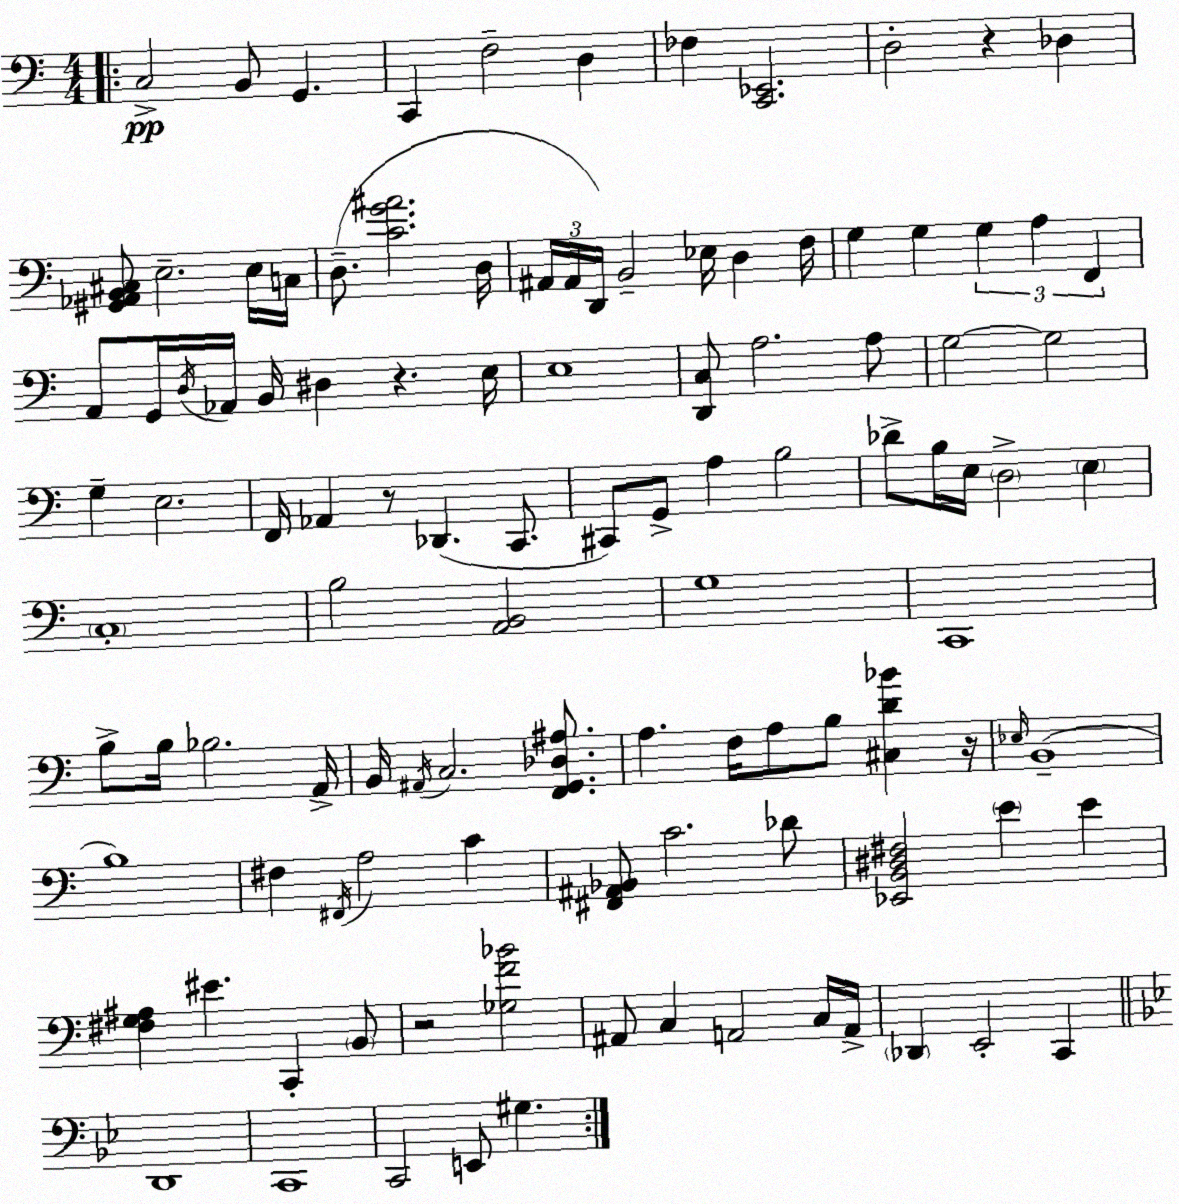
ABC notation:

X:1
T:
M:4/4
L:1/8
K:Am clef=bass
|: !pp!!accent!C,4 B,, G,,3 | C,,2 !tenuto!F,4 D,2 | _F,2 [C,,_E,,]6 | .D,4 z2 _D,2 |
[^G,,_A,,B,,^C,] !tenuto!E,6 E,/2 =C,/2 | (!tenuto!D,3/2 [CG^A]6 D,/2 | (3^A,,/2 ^A,,/2 D,,/2) !tenuto!B,,4 _E,/2 D,2 F,/2 | G,2 G,2 (3G,2 A,2 F,,2 |
A,, G,,/2 {/D,/2} _A,,/2 B,,/2 ^D,2 z3 E,/2 | E,8 | [D,,C,] A,6 A, | G,4- G,4 |
!tenuto!G,2 E,6 | F,,/2 _A,,2 z (_D,,3 C,,3/2 | ^C,,) !accent!G,, A,2 B,4 | !accent!_D B,/2 E,/2 !accent!=D,4 E,2 |
.C,8 | B,4 [A,,B,,]4 | G,8 | C,,8 |
!accent!B, B,/2 _B,6 !accent!A,,/2 | B,,/2 {/^A,,/2} C,6 [F,,G,,_D,^A,]3/2 | A,3 F,/2 A, B, [^C,D_B]2 z/2 | {_E,/2} (!tenuto!B,,8 |
B,8) | ^F,2 {/^F,,/2} A,4 C2 | [^F,,^A,,_B,,] C6 _D | [_E,,B,,^D,^F,]4 =E2 =E2 |
[^F,G,^A,]2 ^E3 .C,,2 B,, | z4 [_G,F_B]4 | ^A,, C,2 =A,,4 C,/2 !accent!=A,,/2 | _D,,2 .E,,4 C,,2 ||
K:Bb clef=bass
D,,8 | C,,8 | C,,4 =E,, ^G,3 :|